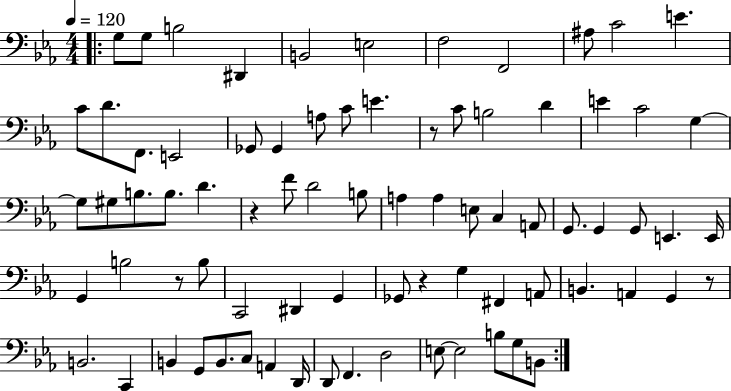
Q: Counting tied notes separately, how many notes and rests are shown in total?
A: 78